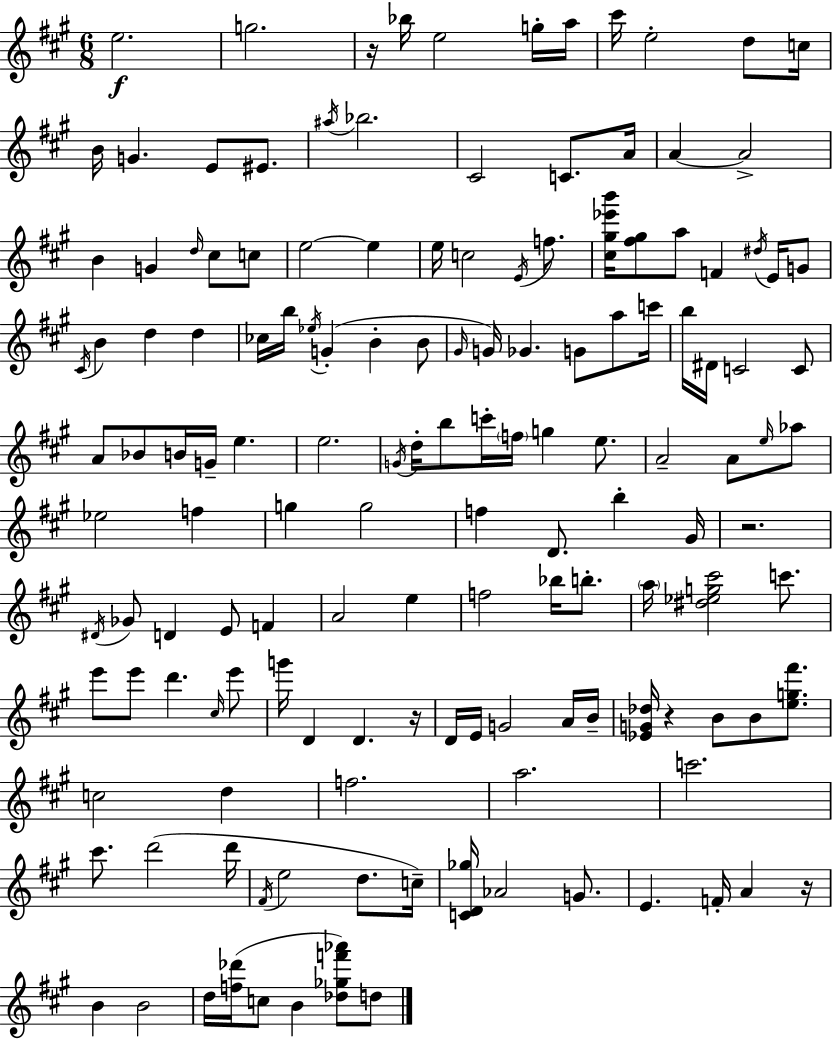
X:1
T:
M:6/8
L:1/8
K:A
!f!e6 | =g6 | z/2 _b/2 e4 .=g/2 a/2 | c'/2 .e4 d =c/2 |
B/2 =G3 E ^E3/2 | {/^a/2} _b6 | C4 =C3/2 A/2 | A2- !accent!A4 |
B2 =G2 {d/2} c =c | e4- e2 | e/2 =c4 {/E/2} =f3/2 | [cg_e'b']/2 [fg] a =F2 {/^d/2} =E/2 =G |
{/C/2} B2 d2 d2 | _c/2 b/2 {/_e/2} (.=G2 .B2 B | {G/2} =G/2) _G3 =G a =c'/2 | b/2 ^D/2 =C4 =C |
A _B =B/2 !tenuto!=G/2 e3 | e6 | {/=G/2} .d/2 b .=c'/2 =f/2 =g2 e3/2 | !tenuto!A4 A {e/2} _a |
_e4 =f2 | =g2 =g4 | =f2 D3/2 .b2 G/2 | z6 |
{/^D/2} _G =D2 E =F2 | A4 e2 | =f4 _b/2 .=b3/2 | a/2 [^d_e=gc']4 =c'3/2 |
e' e' d'3 {c/2} e' | =g'/2 D2 D3 z/2 | D/2 E/2 =G4 A/2 !tenuto!B/2 | [_E=G_d]/2 z2 B B [=e=gf']3/2 |
=c4 d2 | =f6 | a6 | =c'6 |
c'3/2 (d'4 d'/2 | {/F/2} e4 d3/2 !tenuto!=c/2) | [=CD_g]/2 _A4 =G3/2 | E3 .=F/2 A2 z/2 |
B2 B4 | d/2 ([=f_d']/2 =c B2 [_d_g=f'_a']) =d |]